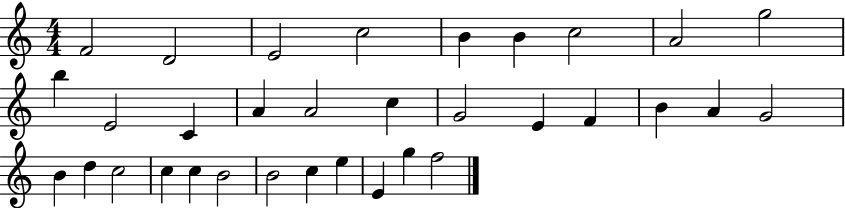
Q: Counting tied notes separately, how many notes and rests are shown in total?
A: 33